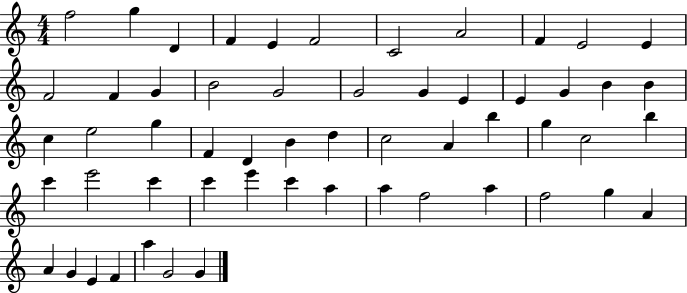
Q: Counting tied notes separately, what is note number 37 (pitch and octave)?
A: C6